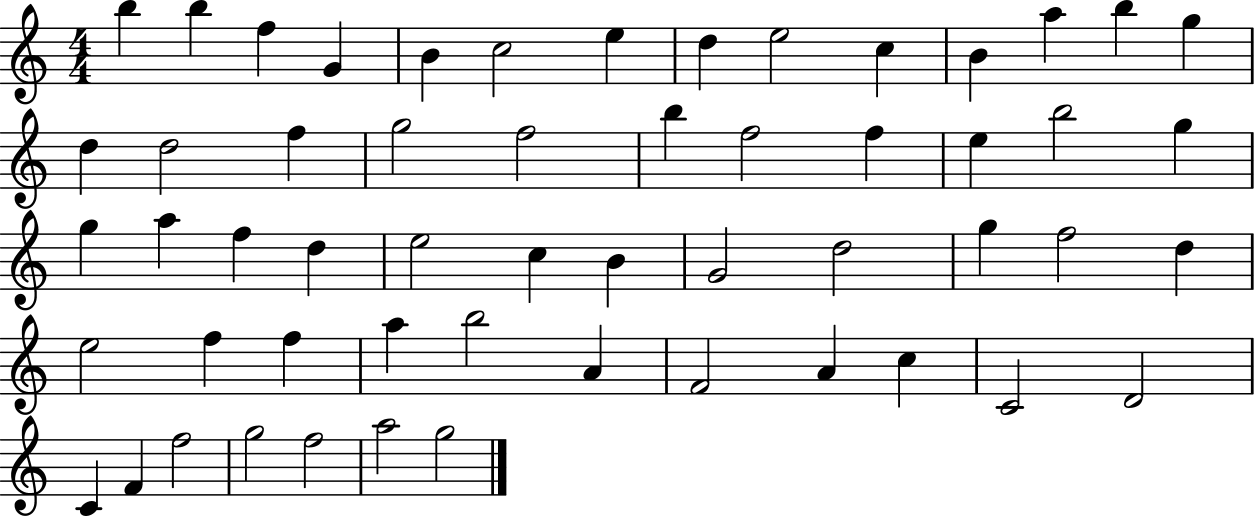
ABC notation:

X:1
T:
M:4/4
L:1/8
K:C
b2 b2 f2 G2 | B2 c4 e2 | d2 e4 c2 | B2 a2 b2 g2 |
d2 d4 f2 | g4 f4 | b2 f4 f2 | e2 b4 g2 |
g2 a2 f2 d2 | e4 c2 B2 | G4 d4 | g2 f4 d2 |
e4 f2 f2 | a2 b4 A2 | F4 A2 c2 | C4 D4 |
C2 F2 f4 | g4 f4 | a4 g4 |]